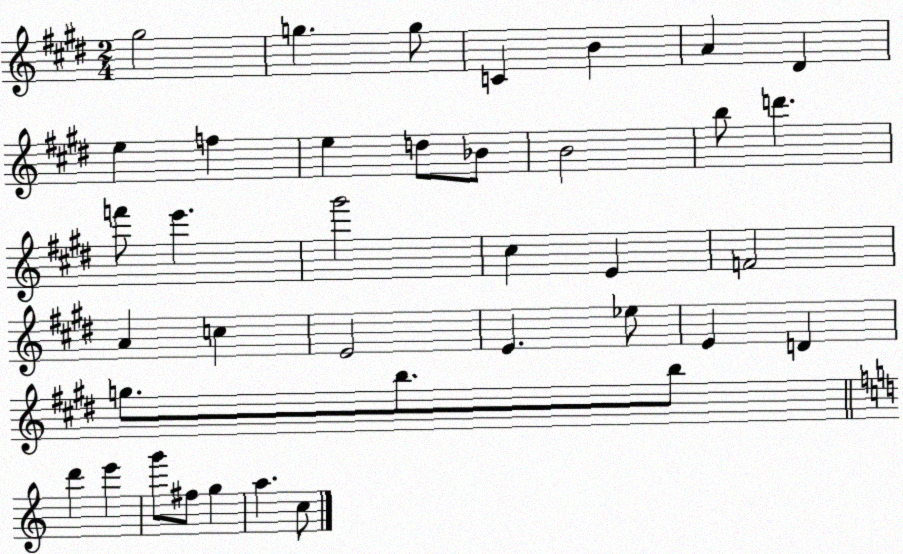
X:1
T:
M:2/4
L:1/8
K:E
g4 | =g3 =g | =C2 B2 | A2 D2 |
e2 =f2 | e2 =d _B | B4 | b =d'3 |
=f' e'3 | g'4 | c2 E2 | =F4 |
A2 =c2 | E4 | E3 _e | E2 =D2 |
=g3/2 b3/2 b ||
K:C
d'2 e'2 | g' ^f g2 | a3 c |]